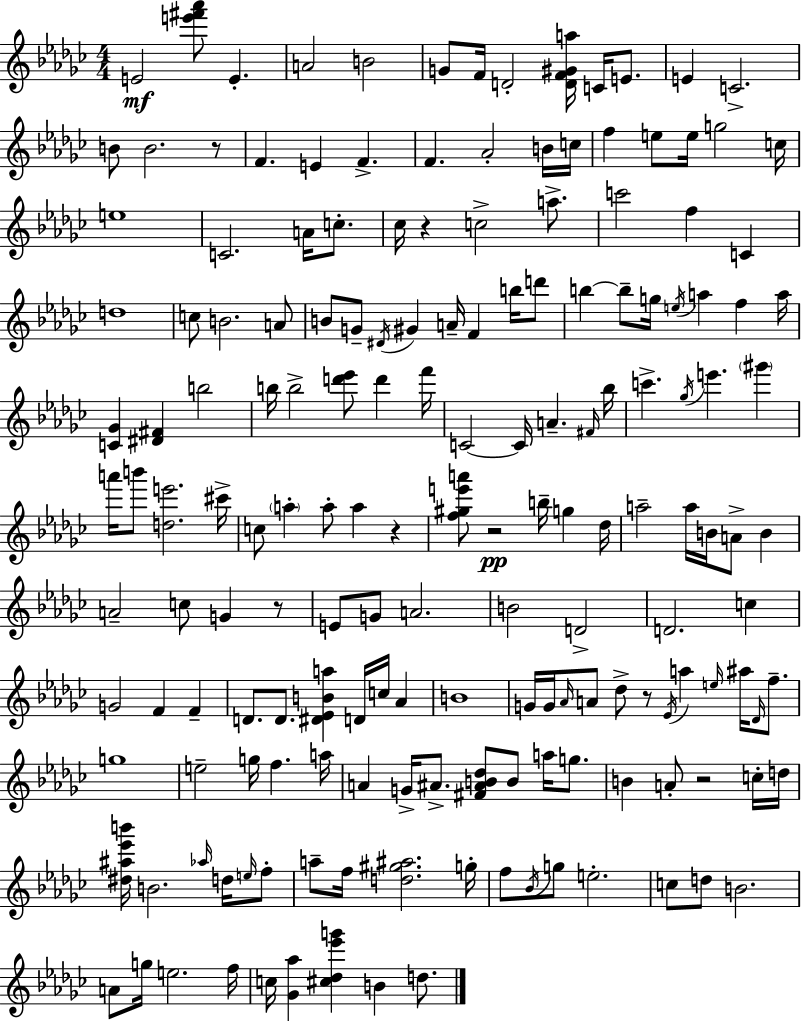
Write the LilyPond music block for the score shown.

{
  \clef treble
  \numericTimeSignature
  \time 4/4
  \key ees \minor
  e'2\mf <e''' fis''' aes'''>8 e'4.-. | a'2 b'2 | g'8 f'16 d'2-. <d' f' gis' a''>16 c'16 e'8. | e'4 c'2.-> | \break b'8 b'2. r8 | f'4. e'4 f'4.-> | f'4. aes'2-. b'16 c''16 | f''4 e''8 e''16 g''2 c''16 | \break e''1 | c'2. a'16 c''8.-. | ces''16 r4 c''2-> a''8.-> | c'''2 f''4 c'4 | \break d''1 | c''8 b'2. a'8 | b'8 g'8-- \acciaccatura { dis'16 } gis'4 a'16-- f'4 b''16 d'''8 | b''4~ b''8-- g''16 \acciaccatura { e''16 } a''4 f''4 a''16 | \break <c' ges'>4 <dis' fis'>4 b''2 | b''16 b''2-> <d''' ees'''>8 d'''4 f'''16 | c'2~ c'16 a'4.-- \grace { fis'16 } bes''16 | c'''4.-> \acciaccatura { ges''16 } e'''4. \parenthesize gis'''4 | \break a'''16 b'''8 <d'' e'''>2. cis'''16-> | c''8 \parenthesize a''4-. a''8-. a''4 r4 | <f'' gis'' e''' a'''>8 r2\pp b''16-- g''4 des''16 | a''2-- a''16 b'16 a'8-> b'4 | \break a'2-- c''8 g'4 r8 | e'8 g'8 a'2. | b'2 d'2-> | d'2. c''4 | \break g'2 f'4 f'4-- | d'8. d'8. <dis' ees' b' a''>4 d'16 c''16 aes'4 | b'1 | g'16 g'16 \grace { aes'16 } a'8 des''8-> r8 \acciaccatura { ees'16 } a''4 \grace { e''16 } ais''16 \grace { des'16 } f''8.-- | \break g''1 | e''2-- g''16 f''4. a''16 | a'4 g'16-> ais'8.-> <fis' ais' b' des''>8 b'8 a''16 g''8. | b'4 a'8-. r2 c''16-. d''16 | \break <dis'' ais'' ees''' b'''>16 b'2. \grace { aes''16 } d''16 \grace { e''16 } f''8-. | a''8-- f''16 <d'' gis'' ais''>2. g''16-. | f''8 \acciaccatura { bes'16 } g''8 e''2.-. | c''8 d''8 b'2. | \break a'8 g''16 e''2. f''16 | c''16 <ges' aes''>4 <cis'' des'' ees''' g'''>4 b'4 d''8. | \bar "|."
}